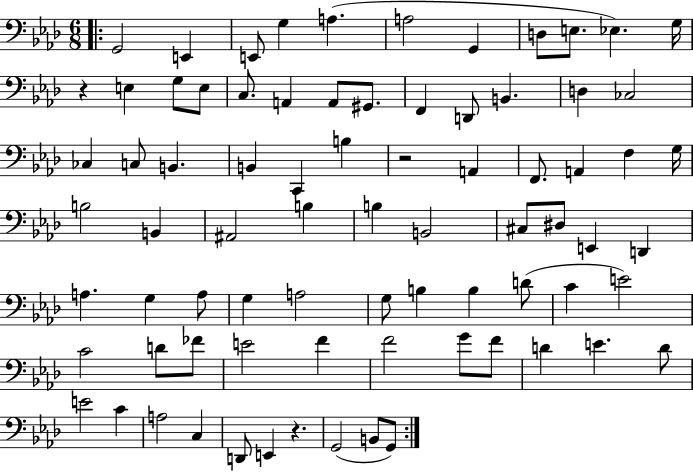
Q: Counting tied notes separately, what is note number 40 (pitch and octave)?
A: B2